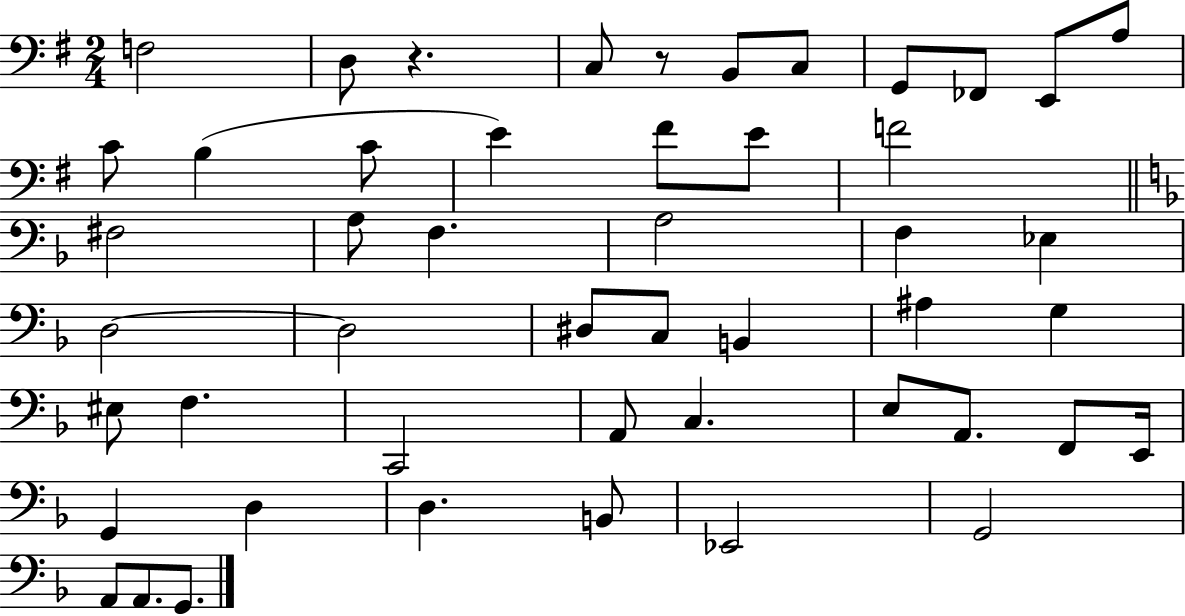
{
  \clef bass
  \numericTimeSignature
  \time 2/4
  \key g \major
  f2 | d8 r4. | c8 r8 b,8 c8 | g,8 fes,8 e,8 a8 | \break c'8 b4( c'8 | e'4) fis'8 e'8 | f'2 | \bar "||" \break \key f \major fis2 | a8 f4. | a2 | f4 ees4 | \break d2~ | d2 | dis8 c8 b,4 | ais4 g4 | \break eis8 f4. | c,2 | a,8 c4. | e8 a,8. f,8 e,16 | \break g,4 d4 | d4. b,8 | ees,2 | g,2 | \break a,8 a,8. g,8. | \bar "|."
}